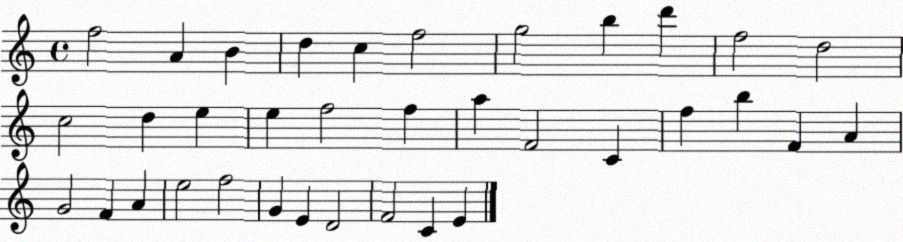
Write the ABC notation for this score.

X:1
T:
M:C
L:1/8
K:C
f4 A2 B2 | d2 c2 f4 | g4 b2 d'2 | f4 d4 |
c4 d2 e2 | e2 f4 f2 | a2 F4 C2 | f2 b2 F2 A2 |
G4 F2 A2 | e4 f4 | G2 E2 D4 | F4 C2 E2 |]